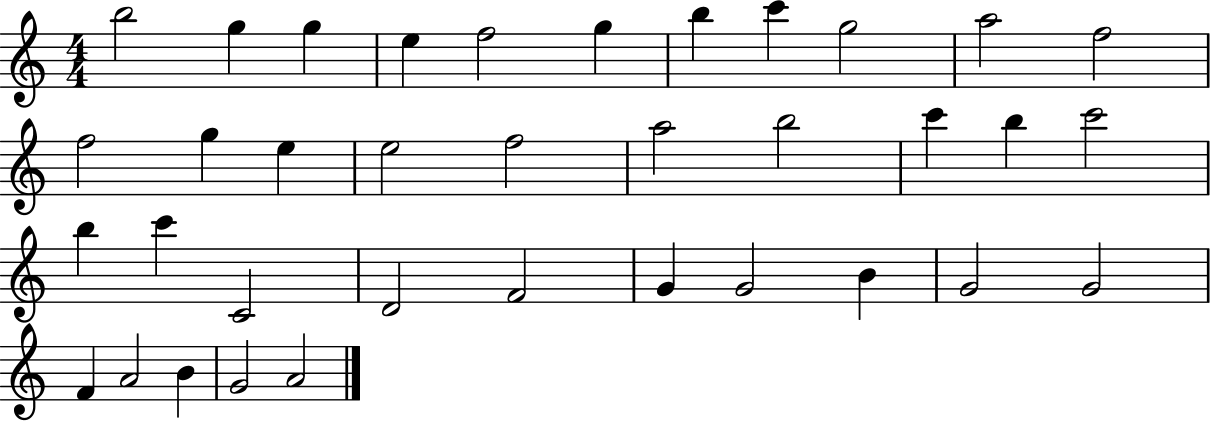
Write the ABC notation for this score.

X:1
T:
M:4/4
L:1/8
K:C
b4 g2 g2 | e2 f4 g2 | b2 c'2 g4 | a4 f4 |
f4 g2 e2 | e4 f4 | a4 b4 | c'2 b2 c'4 |
b2 c'2 C4 | D4 F4 | G2 G4 B2 | G4 G4 |
F2 A4 B2 | G4 A4 |]